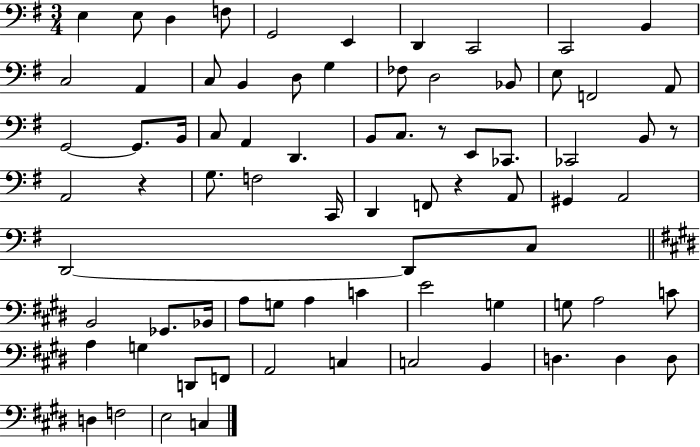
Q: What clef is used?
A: bass